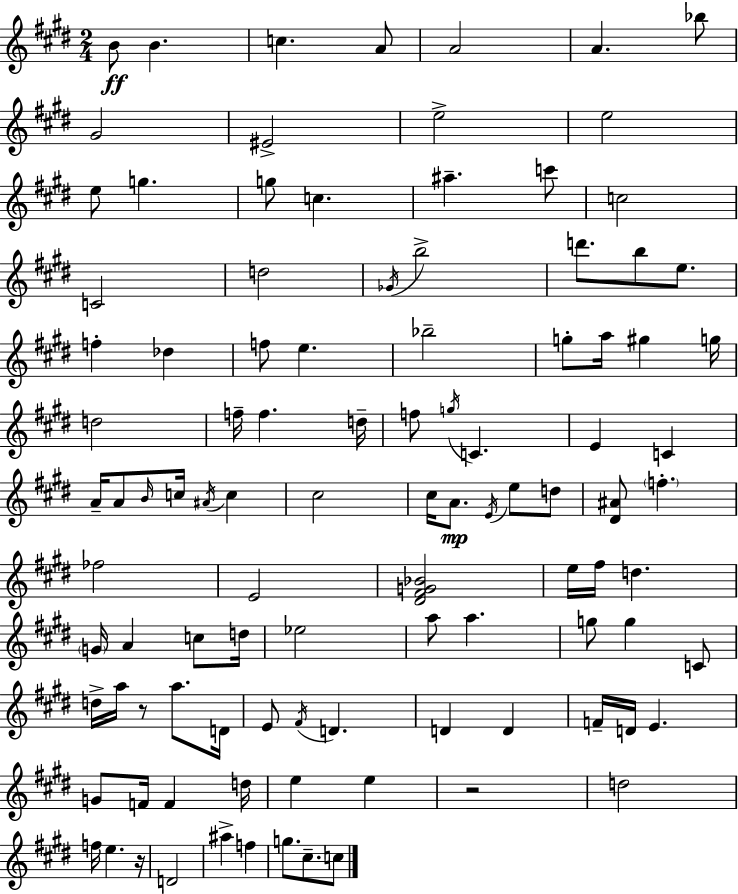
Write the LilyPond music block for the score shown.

{
  \clef treble
  \numericTimeSignature
  \time 2/4
  \key e \major
  b'8\ff b'4. | c''4. a'8 | a'2 | a'4. bes''8 | \break gis'2 | eis'2-> | e''2-> | e''2 | \break e''8 g''4. | g''8 c''4. | ais''4.-- c'''8 | c''2 | \break c'2 | d''2 | \acciaccatura { ges'16 } b''2-> | d'''8. b''8 e''8. | \break f''4-. des''4 | f''8 e''4. | bes''2-- | g''8-. a''16 gis''4 g''16 | \break d''2 | f''16-- f''4. d''16-- | f''8 \acciaccatura { g''16 } c'4. | e'4 c'4 | \break a'16-- a'8 \grace { b'16 } c''16 \acciaccatura { ais'16 } c''4 | cis''2 | cis''16 a'8.\mp \acciaccatura { e'16 } e''8 d''8 | <dis' ais'>8 \parenthesize f''4.-. | \break fes''2 | e'2 | <dis' fis' g' bes'>2 | e''16 fis''16 d''4. | \break \parenthesize g'16 a'4 c''8 d''16 | ees''2 | a''8 a''4. | g''8 g''4 c'8 | \break d''16-> a''16 r8 a''8. d'16 | e'8 \acciaccatura { fis'16 } d'4. | d'4 d'4 | f'16-- d'16 e'4. | \break g'8 f'16 f'4 d''16 | e''4 e''4 | r2 | d''2 | \break f''16 e''4. r16 | d'2 | ais''4-> f''4 | g''8. cis''8.-- c''8 | \break \bar "|."
}